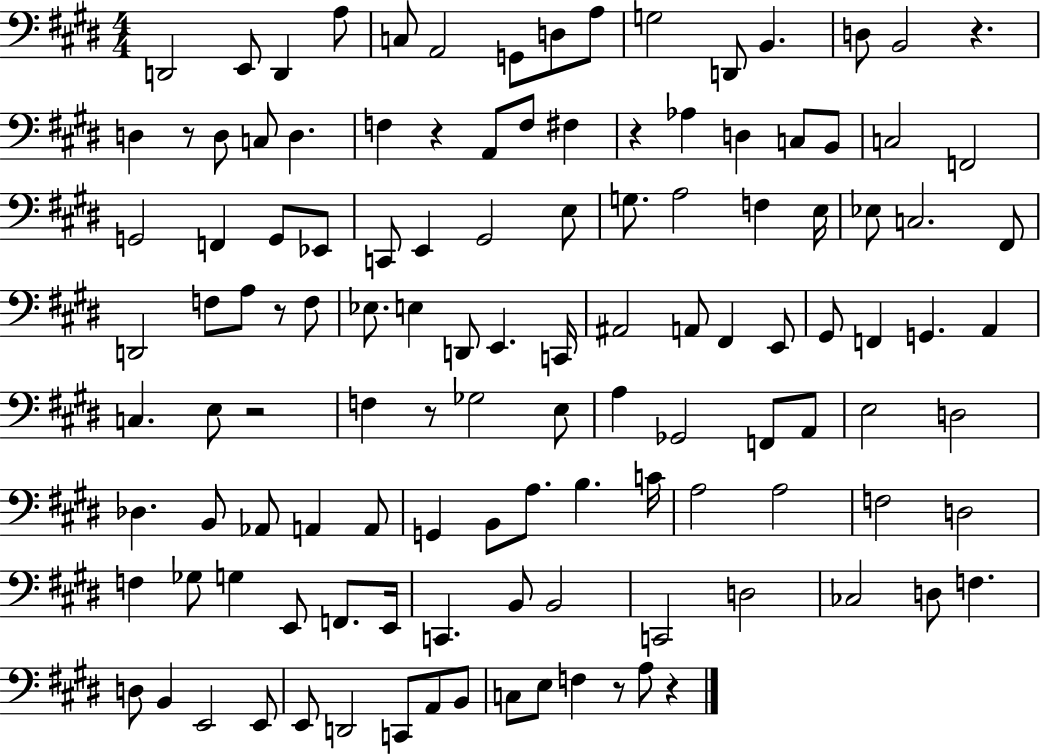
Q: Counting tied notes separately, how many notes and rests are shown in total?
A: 121